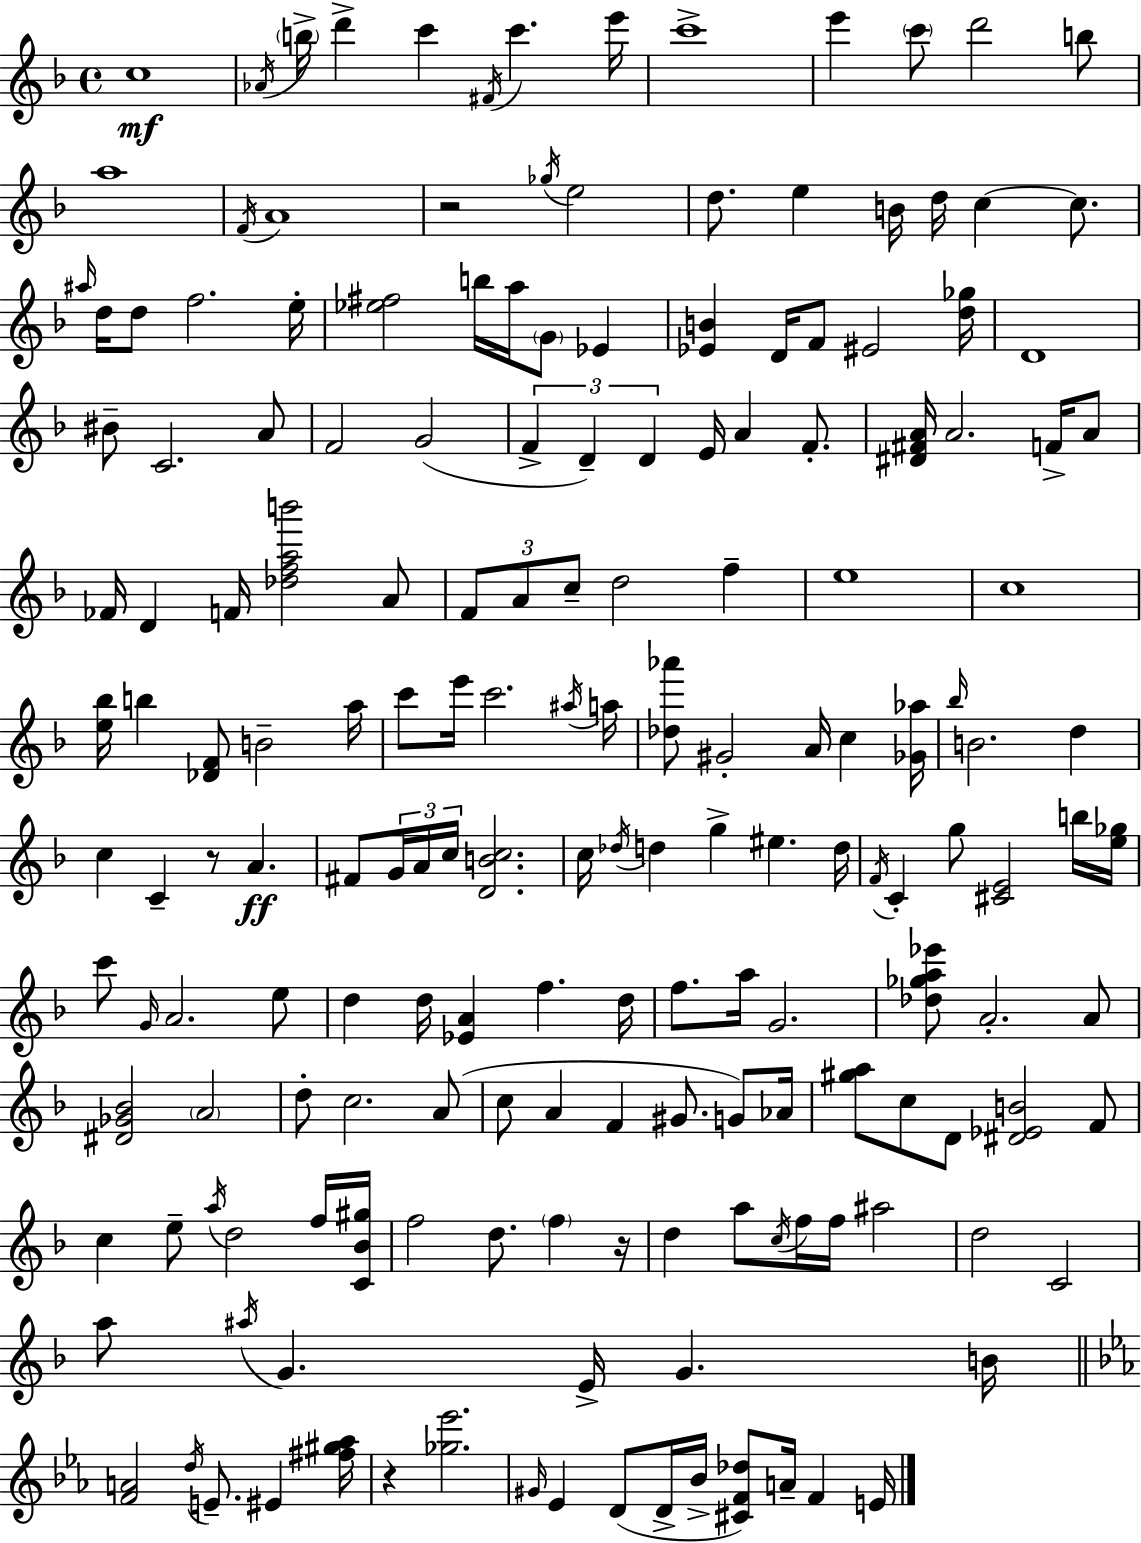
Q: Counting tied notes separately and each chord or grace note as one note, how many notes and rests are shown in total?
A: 178